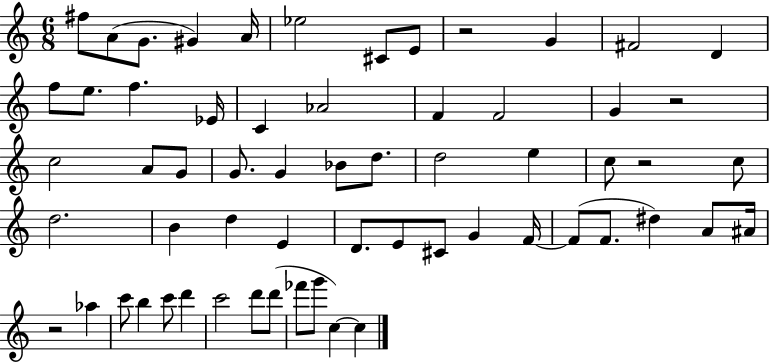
F#5/e A4/e G4/e. G#4/q A4/s Eb5/h C#4/e E4/e R/h G4/q F#4/h D4/q F5/e E5/e. F5/q. Eb4/s C4/q Ab4/h F4/q F4/h G4/q R/h C5/h A4/e G4/e G4/e. G4/q Bb4/e D5/e. D5/h E5/q C5/e R/h C5/e D5/h. B4/q D5/q E4/q D4/e. E4/e C#4/e G4/q F4/s F4/e F4/e. D#5/q A4/e A#4/s R/h Ab5/q C6/e B5/q C6/e D6/q C6/h D6/e D6/e Fb6/e G6/e C5/q C5/q